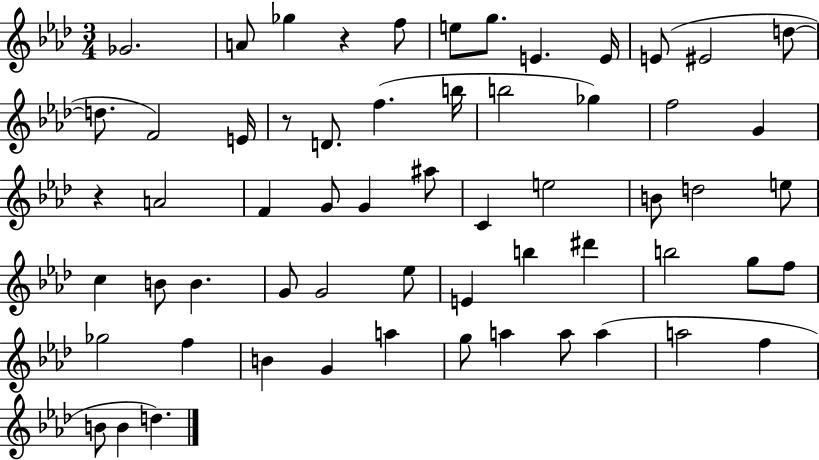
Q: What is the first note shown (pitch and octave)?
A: Gb4